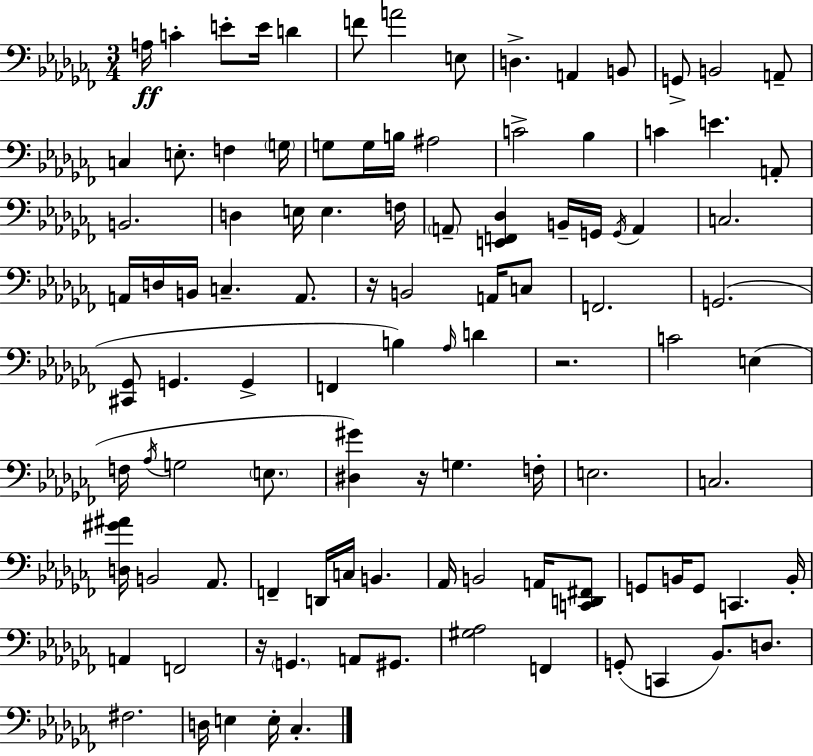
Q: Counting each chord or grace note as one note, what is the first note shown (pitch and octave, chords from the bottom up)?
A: A3